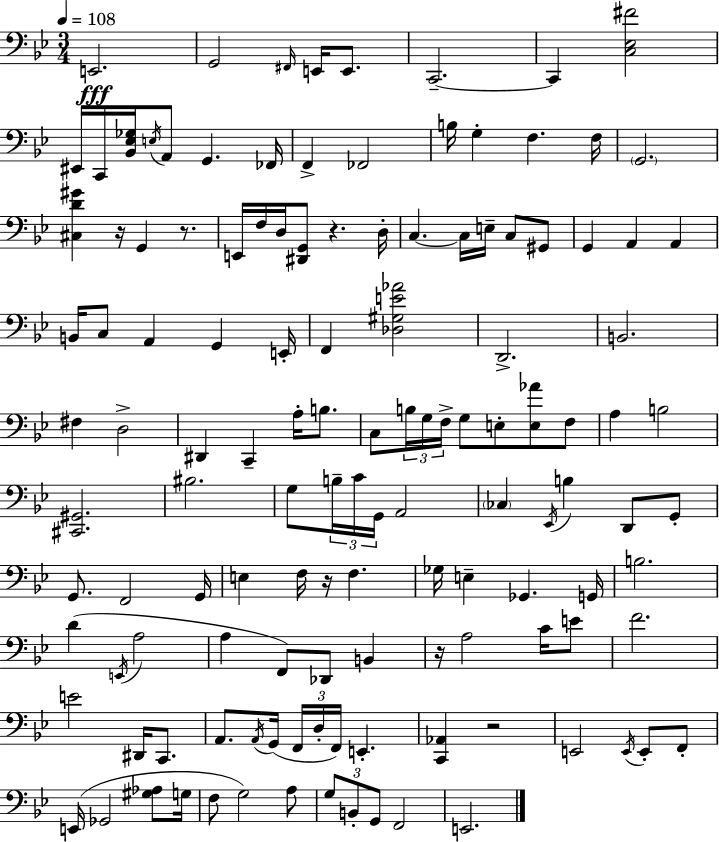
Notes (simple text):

E2/h. G2/h {F#2/s} E2/s E2/e. C2/h. C2/q [C3,Eb3,F#4]/h E#2/s C2/s [Bb2,Eb3,Gb3]/s {E3/s} A2/e G2/q. Fb2/s F2/q Fb2/h B3/s G3/q F3/q. F3/s G2/h. [C#3,D4,G#4]/q R/s G2/q R/e. E2/s F3/s D3/s [D#2,G2]/e R/q. D3/s C3/q. C3/s E3/s C3/e G#2/e G2/q A2/q A2/q B2/s C3/e A2/q G2/q E2/s F2/q [Db3,G#3,E4,Ab4]/h D2/h. B2/h. F#3/q D3/h D#2/q C2/q A3/s B3/e. C3/e 3(B3/s G3/s F3/s) G3/e E3/e [E3,Ab4]/e F3/e A3/q B3/h [C#2,G#2]/h. B#3/h. G3/e 3(B3/s C4/s G2/s) A2/h Cb3/q {Eb2/s} B3/q D2/e G2/e G2/e. F2/h G2/s E3/q F3/s R/s F3/q. Gb3/s E3/q Gb2/q. G2/s B3/h. D4/q {E2/s} A3/h A3/q F2/e Db2/e B2/q R/s A3/h C4/s E4/e F4/h. E4/h D#2/s C2/e. A2/e. {A2/s} G2/s 3(F2/s D3/s F2/s) E2/q. [C2,Ab2]/q R/h E2/h {E2/s} E2/e F2/e E2/s Gb2/h [G#3,Ab3]/e G3/s F3/e G3/h A3/e 3(G3/e B2/e G2/e) F2/h E2/h.